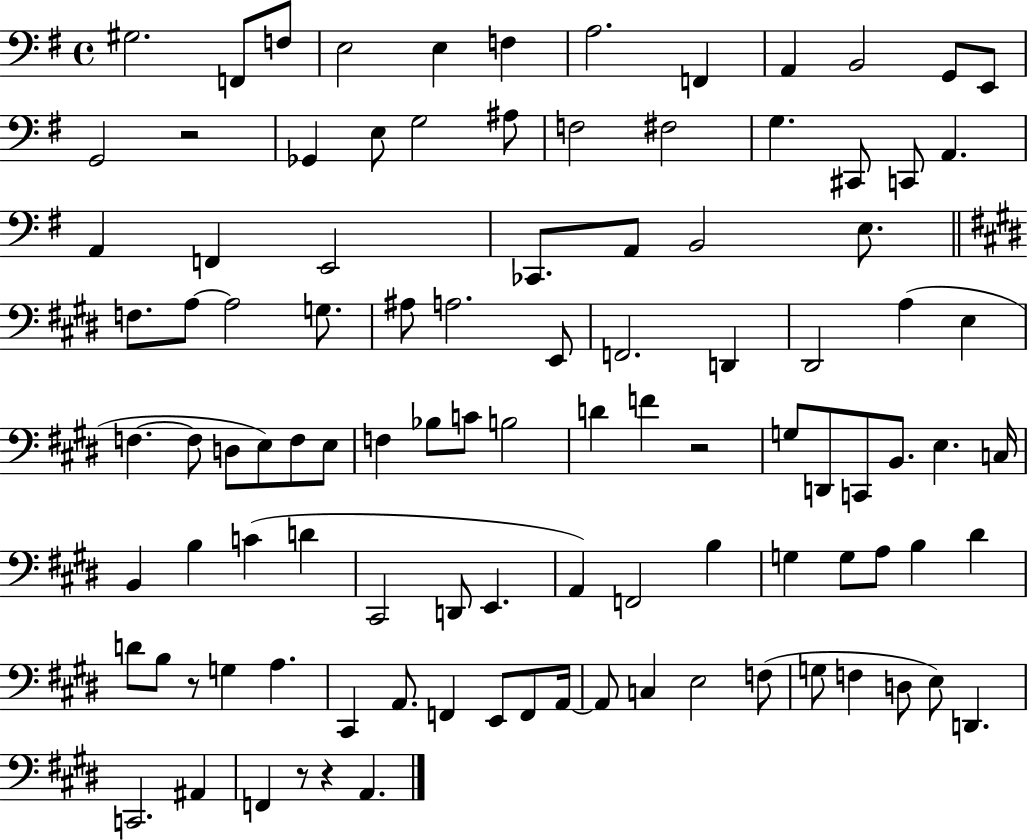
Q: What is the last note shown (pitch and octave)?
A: A2